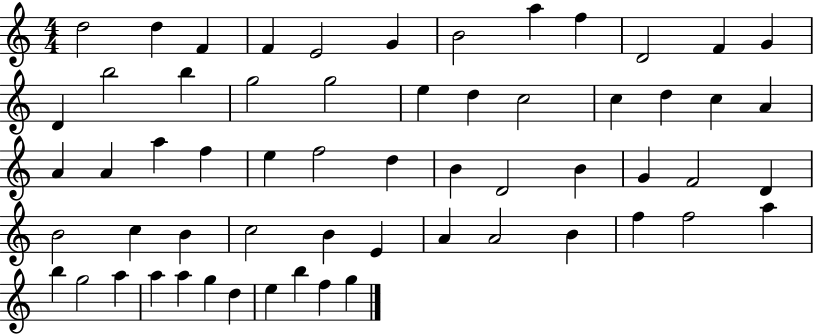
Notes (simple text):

D5/h D5/q F4/q F4/q E4/h G4/q B4/h A5/q F5/q D4/h F4/q G4/q D4/q B5/h B5/q G5/h G5/h E5/q D5/q C5/h C5/q D5/q C5/q A4/q A4/q A4/q A5/q F5/q E5/q F5/h D5/q B4/q D4/h B4/q G4/q F4/h D4/q B4/h C5/q B4/q C5/h B4/q E4/q A4/q A4/h B4/q F5/q F5/h A5/q B5/q G5/h A5/q A5/q A5/q G5/q D5/q E5/q B5/q F5/q G5/q